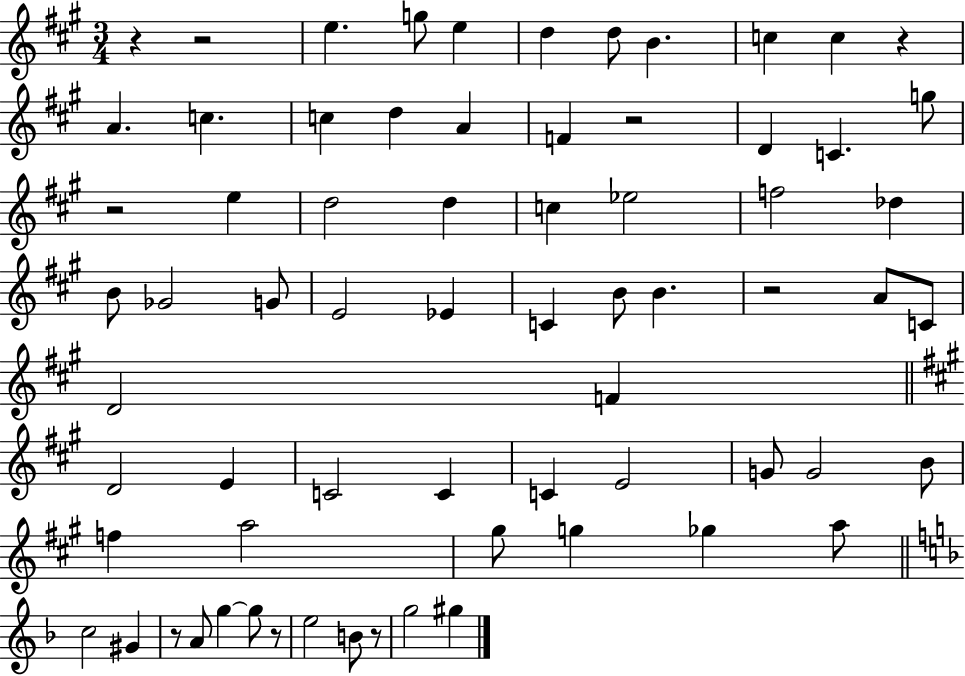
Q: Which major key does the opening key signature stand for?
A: A major